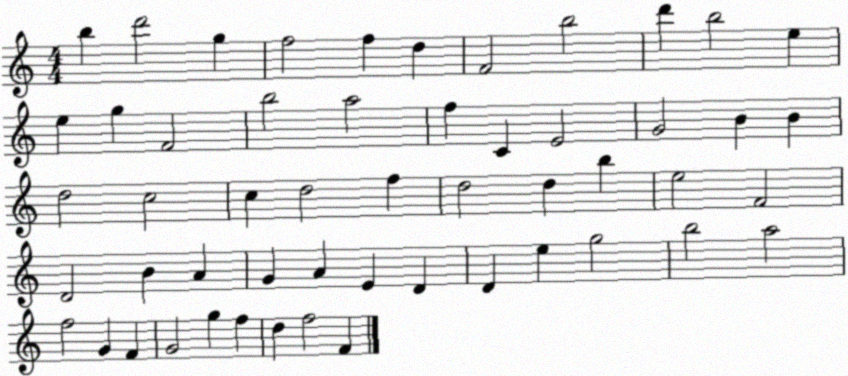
X:1
T:
M:4/4
L:1/8
K:C
b2 d'4 g2 | f4 f2 d2 | F4 b4 | d'2 b4 e2 |
e2 g2 F4 | b4 a4 | f2 C2 E4 | G4 B2 B2 |
d4 c4 | c2 d4 f2 | d4 d2 b2 | e4 F4 |
D4 B2 A2 | G2 A2 E2 D2 | D2 e2 g4 | b4 a4 |
f4 G2 F2 | G4 g2 f2 | d2 f4 F2 |]